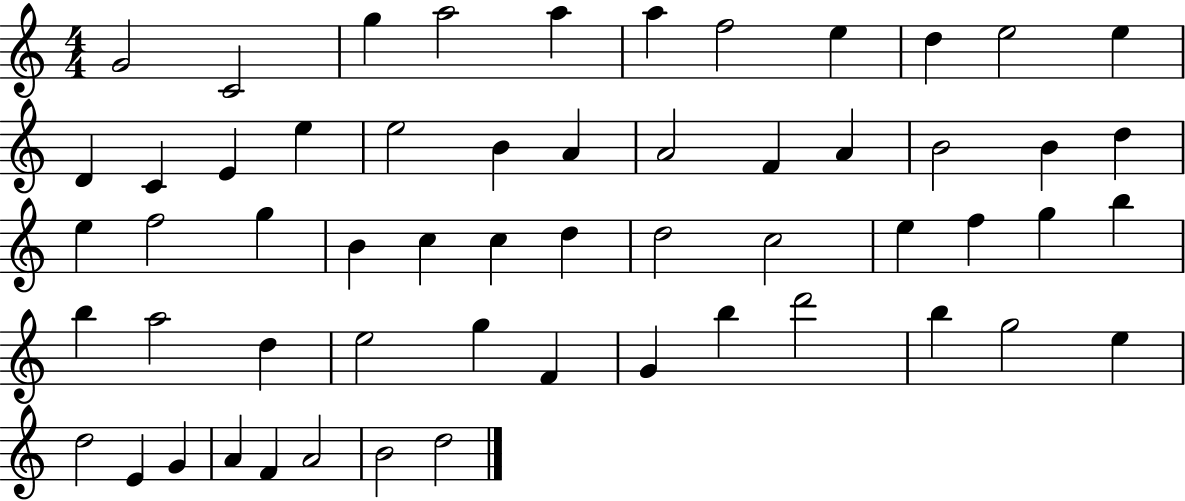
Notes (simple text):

G4/h C4/h G5/q A5/h A5/q A5/q F5/h E5/q D5/q E5/h E5/q D4/q C4/q E4/q E5/q E5/h B4/q A4/q A4/h F4/q A4/q B4/h B4/q D5/q E5/q F5/h G5/q B4/q C5/q C5/q D5/q D5/h C5/h E5/q F5/q G5/q B5/q B5/q A5/h D5/q E5/h G5/q F4/q G4/q B5/q D6/h B5/q G5/h E5/q D5/h E4/q G4/q A4/q F4/q A4/h B4/h D5/h